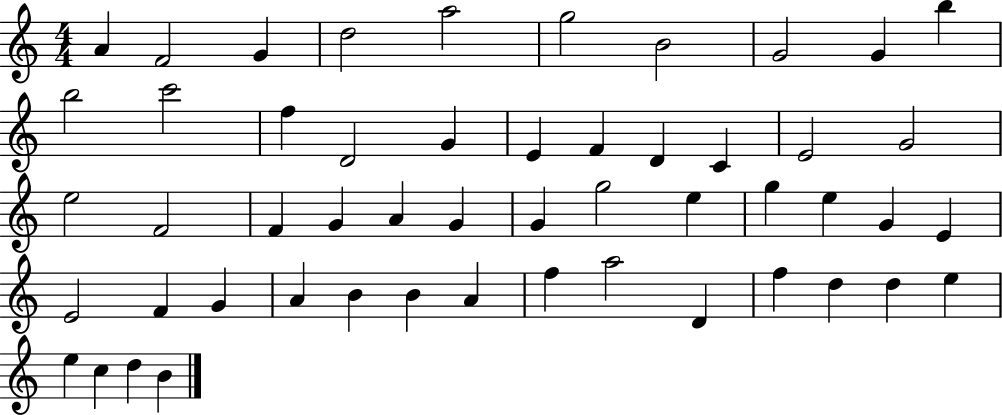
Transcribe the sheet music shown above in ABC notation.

X:1
T:
M:4/4
L:1/8
K:C
A2 F4 G2 | d4 a4 | g4 B4 | G4 G2 b2 |
b4 c'4 | f2 D4 G2 | E2 F2 D2 C2 | E4 G4 |
e4 F4 | F2 G2 A2 G2 | G2 g4 e2 | g2 e2 G2 E2 |
E4 F2 G2 | A2 B2 B2 A2 | f2 a4 D2 | f2 d2 d2 e2 |
e2 c2 d2 B2 |]